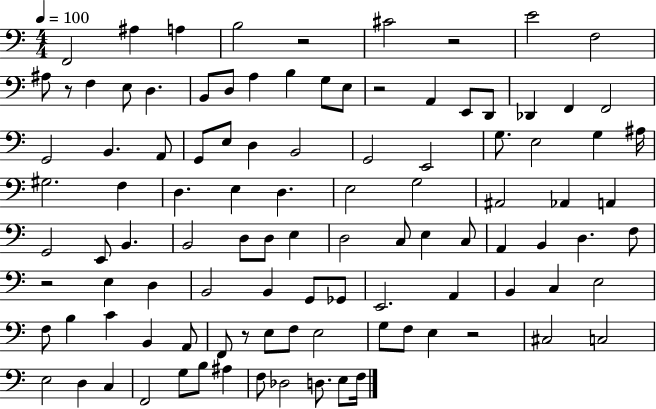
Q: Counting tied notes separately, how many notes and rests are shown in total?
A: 105